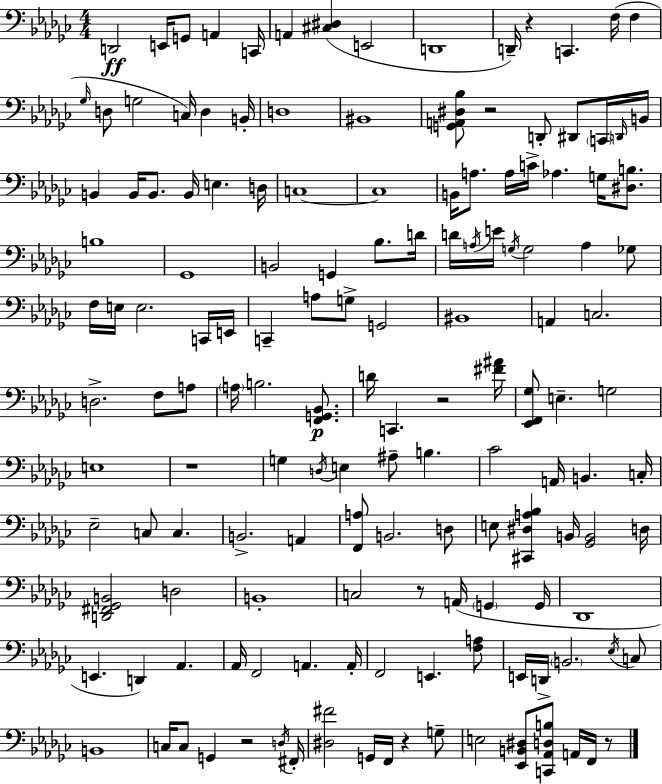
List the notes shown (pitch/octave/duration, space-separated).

D2/h E2/s G2/e A2/q C2/s A2/q [C#3,D#3]/q E2/h D2/w D2/s R/q C2/q. F3/s F3/q {Gb3/s} D3/e G3/h C3/s D3/q B2/s D3/w B#2/w [G2,A2,D#3,Bb3]/e R/h D2/e D#2/e C2/s {D2/s} B2/s B2/q B2/s B2/e. B2/s E3/q. D3/s C3/w C3/w B2/s A3/e. A3/s C4/s Ab3/q. G3/s [D#3,B3]/e. B3/w Gb2/w B2/h G2/q Bb3/e. D4/s D4/s {A3/s} E4/s {G3/s} G3/h A3/q Gb3/e F3/s E3/s E3/h. C2/s E2/s C2/q A3/e G3/e G2/h B#2/w A2/q C3/h. D3/h. F3/e A3/e A3/s B3/h. [F2,G2,Bb2]/e. D4/s C2/q. R/h [F#4,A#4]/s [Eb2,F2,Gb3]/e E3/q. G3/h E3/w R/w G3/q {D3/s} E3/q A#3/e B3/q. Cb4/h A2/s B2/q. C3/s Eb3/h C3/e C3/q. B2/h. A2/q [F2,A3]/e B2/h. D3/e E3/e [C#2,D#3,A3,Bb3]/q B2/s [Gb2,B2]/h D3/s [D2,F#2,Gb2,B2]/h D3/h B2/w C3/h R/e A2/s G2/q G2/s Db2/w E2/q. D2/q Ab2/q. Ab2/s F2/h A2/q. A2/s F2/h E2/q. [F3,A3]/e E2/s D2/s B2/h. {Eb3/s} C3/e B2/w C3/s C3/e G2/q R/h {D3/s} F#2/s [D#3,F#4]/h G2/s F2/s R/q G3/e E3/h [Eb2,B2,D#3]/e [C2,Ab2,D3,B3]/e A2/s F2/s R/e